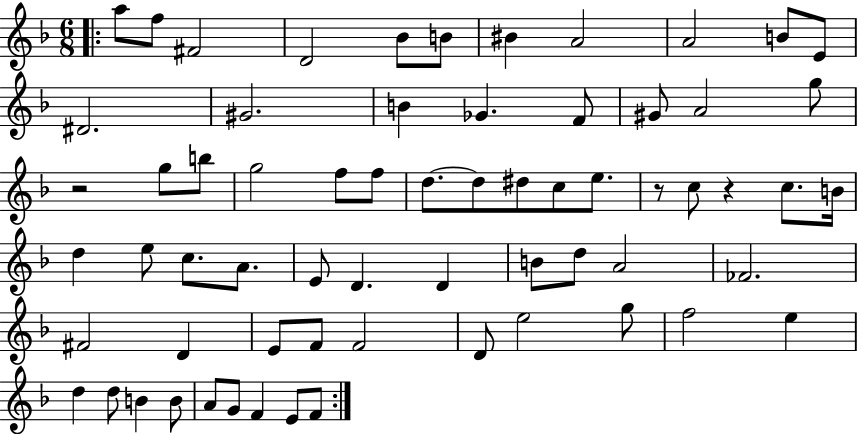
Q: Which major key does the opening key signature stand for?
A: F major